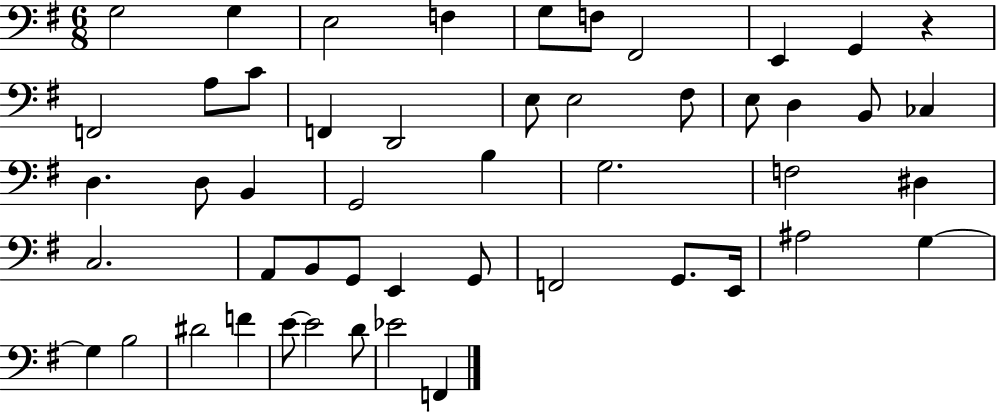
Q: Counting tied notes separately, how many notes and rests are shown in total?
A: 50